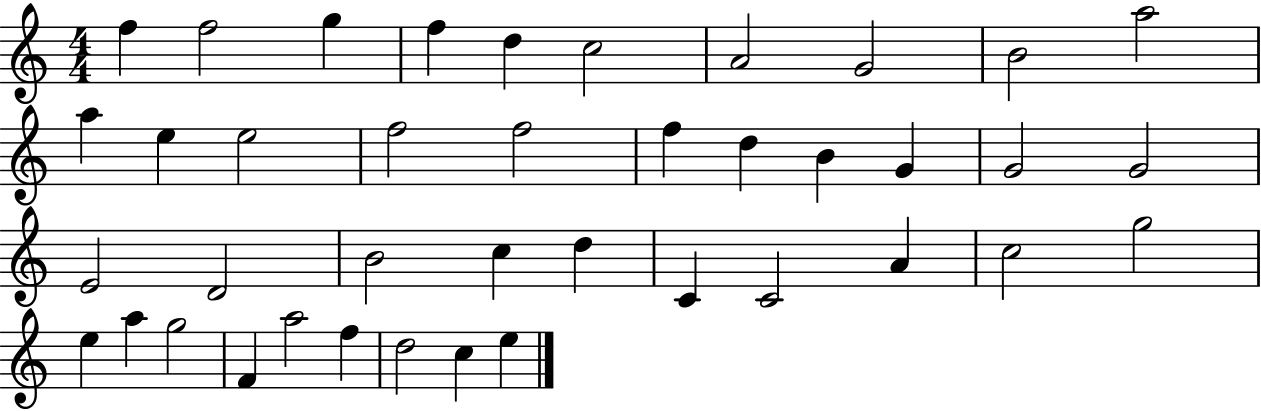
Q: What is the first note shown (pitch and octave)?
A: F5